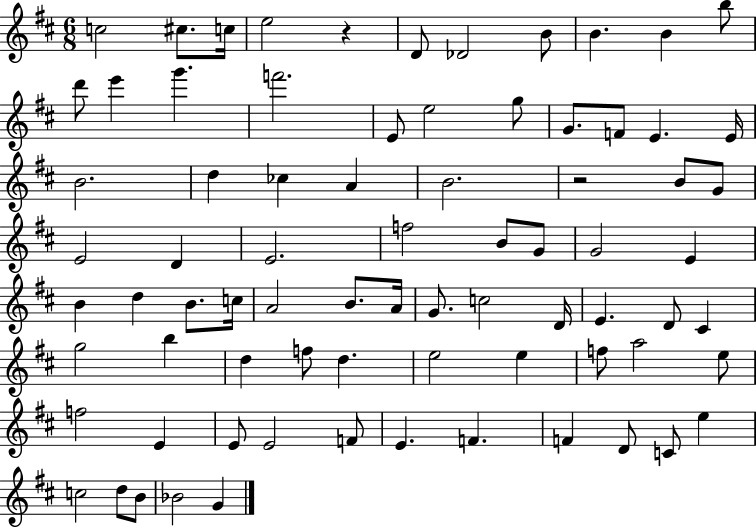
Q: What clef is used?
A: treble